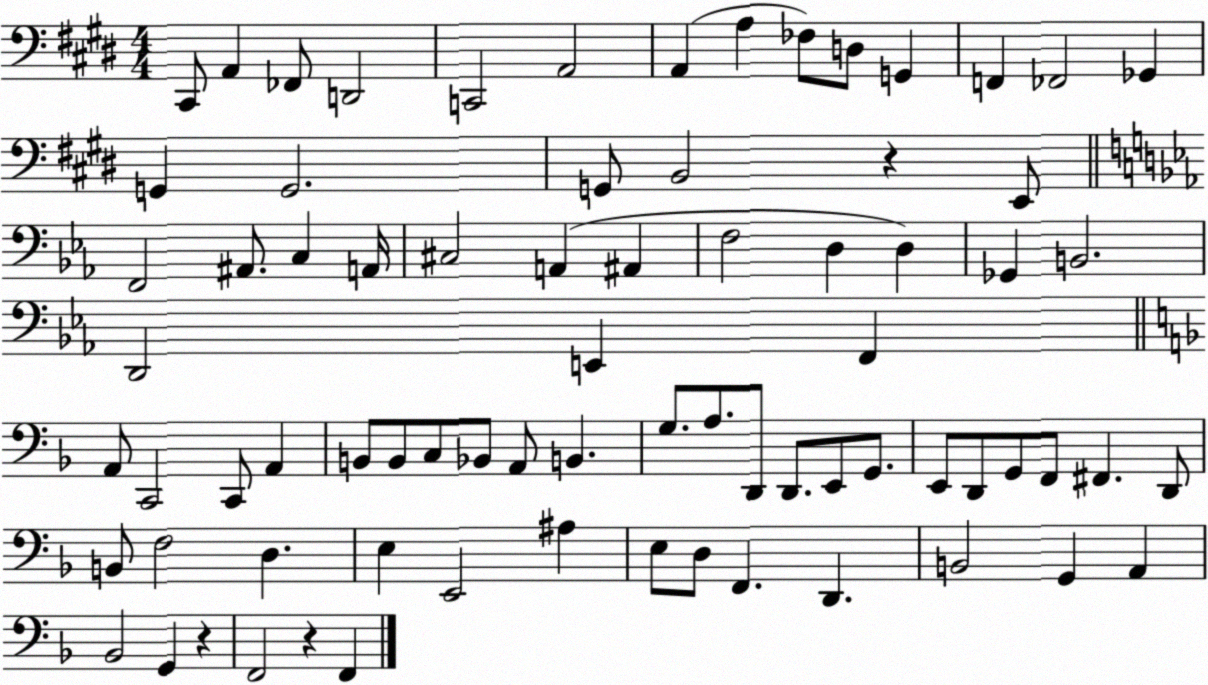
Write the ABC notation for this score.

X:1
T:
M:4/4
L:1/8
K:E clef=bass
C,, A,,2 _F,, =D,,4 | =C,,4 A,,4 | (A,,2 A,2 _F,) =D, =G,,2 | =F,,2 _F,,4 _G,,2 |
=G,,2 =G,,6 | =G,, B,,4 z2 E,, ||
K:Eb clef=bass
F,,4 ^A,,3/2 C,2 =A,,/2 | ^C,4 (=A,,2 ^A,,2 | F,4 D,2 D,2) | _G,,2 =B,,6 |
D,,4 =E,,2 F,,2 ||
K:F clef=bass
A,, C,,4 C,, A,,2 | =B,, =B,, C, _B,, A,, =B,,3 | G,3/2 A,3/2 D,, D,,3/2 E,, G,,3/2 | E,, D,, G,, F,, ^F,,3 D,, |
=B,, F,4 D,3 | E,2 E,,4 ^A,2 | E, D, F,,3 D,,3 | =B,,4 G,,2 A,,2 |
B,,4 G,,2 z2 | F,,4 z2 F,,2 |]